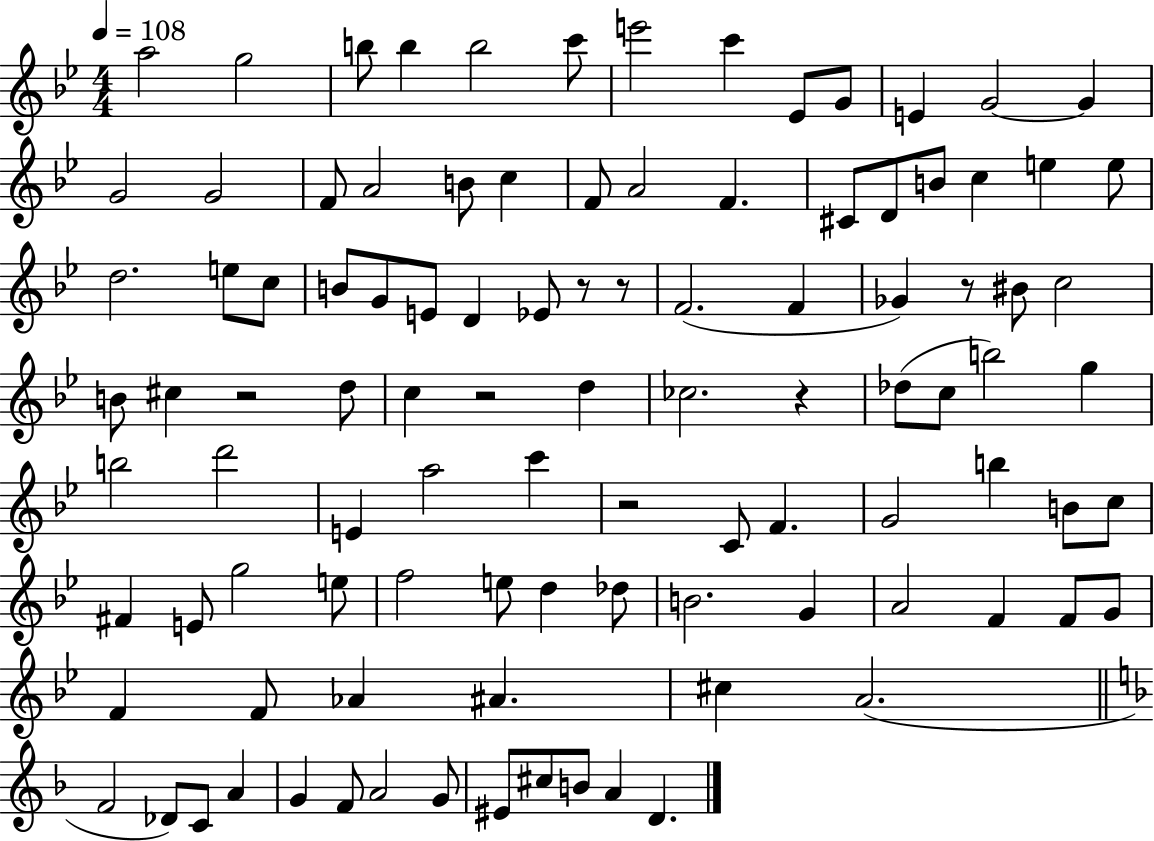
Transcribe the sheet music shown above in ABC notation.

X:1
T:
M:4/4
L:1/8
Q:1/4=108
K:Bb
a4 g4 | =b =b2 =b4 c' | =e'4 c'2 _E G | =E2 G4- G2 |
G4 G4 | F A4 =B c2 | F A4 F3 | ^C D =B =c2 =e2 =e |
d6 =e c | =B G =E D2 _E z z | (F6 F2 | _G2) z ^B c4 |
=B ^c2 z4 d | c2 z4 d2 | _c6 z2 | (_d c =b4) g2 |
=b4 d'4 | =E2 a4 c'2 | z4 C F3 | G4 =b2 =B c |
^F2 =E g4 =e | f4 =e d2 _d | =B6 G2 | A4 F2 F G |
F2 F _A2 ^A3 | ^c2 (A6 ||
K:F
F4 _D) C A2 | G2 F A4 G | ^E ^c =B A2 D3 |]